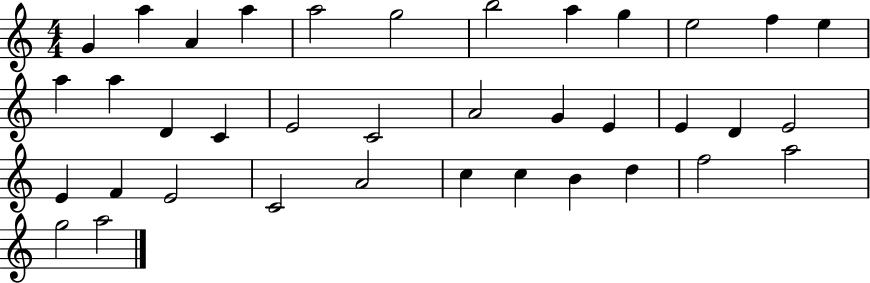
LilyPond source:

{
  \clef treble
  \numericTimeSignature
  \time 4/4
  \key c \major
  g'4 a''4 a'4 a''4 | a''2 g''2 | b''2 a''4 g''4 | e''2 f''4 e''4 | \break a''4 a''4 d'4 c'4 | e'2 c'2 | a'2 g'4 e'4 | e'4 d'4 e'2 | \break e'4 f'4 e'2 | c'2 a'2 | c''4 c''4 b'4 d''4 | f''2 a''2 | \break g''2 a''2 | \bar "|."
}